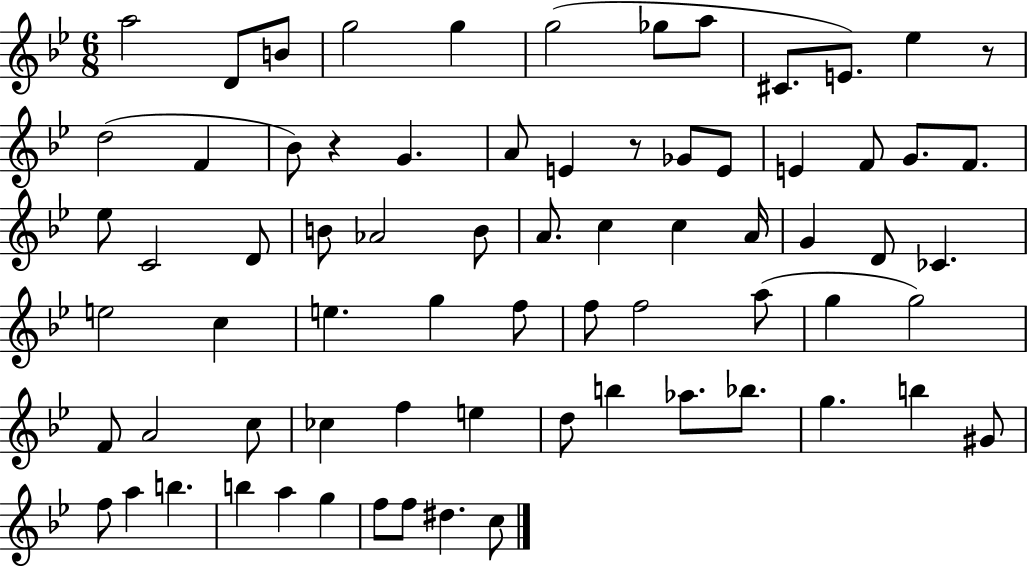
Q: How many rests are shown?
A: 3